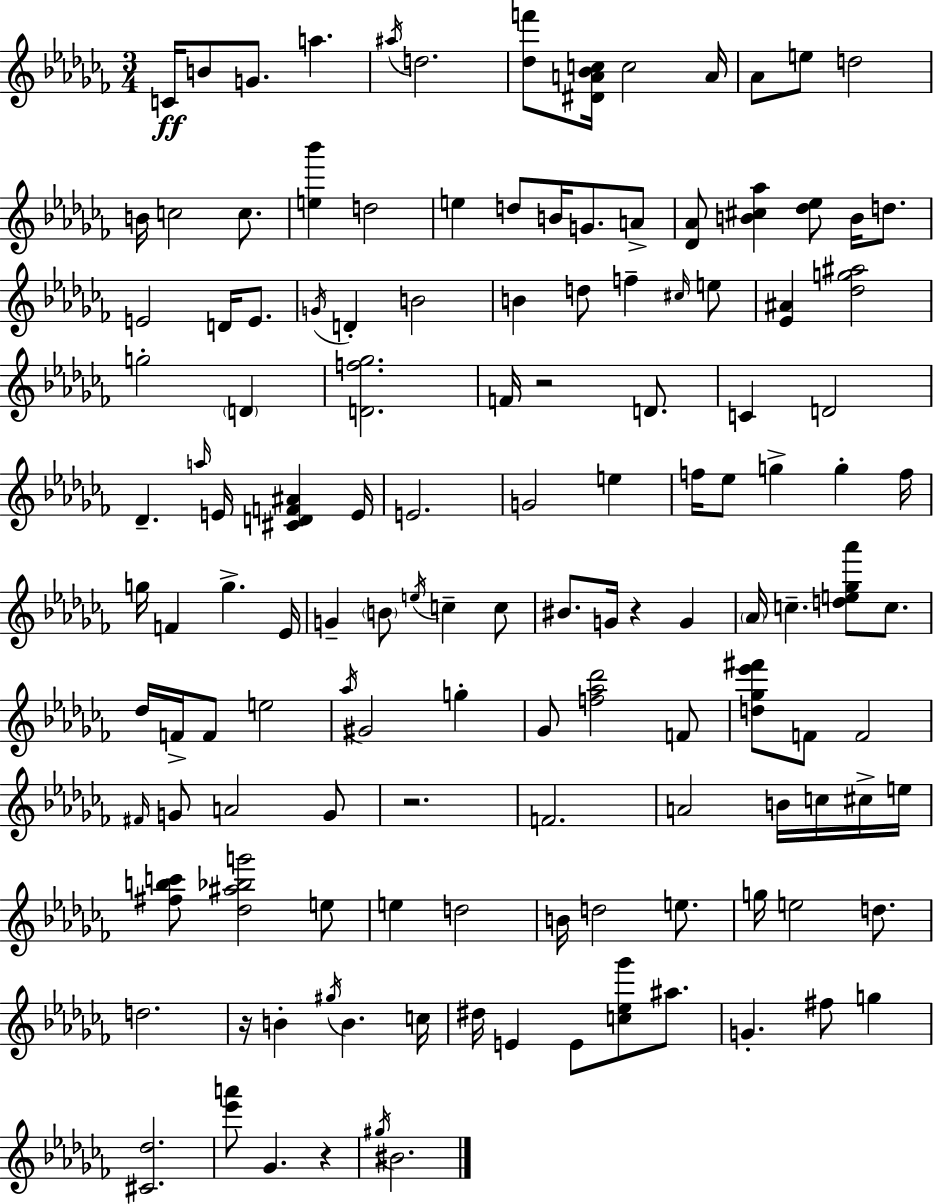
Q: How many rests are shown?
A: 5